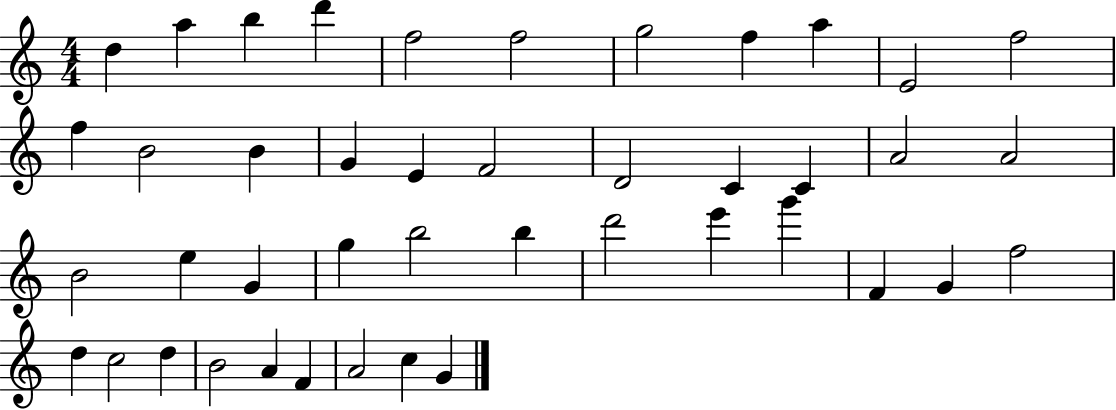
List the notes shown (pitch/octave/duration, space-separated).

D5/q A5/q B5/q D6/q F5/h F5/h G5/h F5/q A5/q E4/h F5/h F5/q B4/h B4/q G4/q E4/q F4/h D4/h C4/q C4/q A4/h A4/h B4/h E5/q G4/q G5/q B5/h B5/q D6/h E6/q G6/q F4/q G4/q F5/h D5/q C5/h D5/q B4/h A4/q F4/q A4/h C5/q G4/q